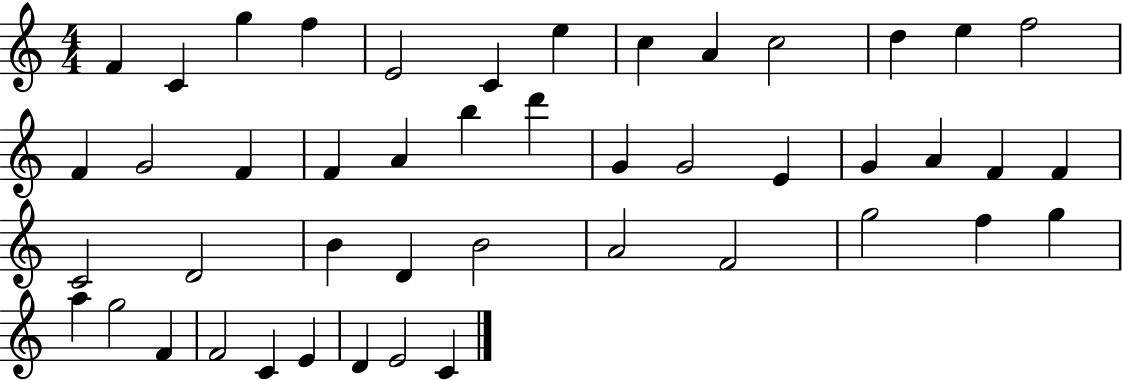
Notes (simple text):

F4/q C4/q G5/q F5/q E4/h C4/q E5/q C5/q A4/q C5/h D5/q E5/q F5/h F4/q G4/h F4/q F4/q A4/q B5/q D6/q G4/q G4/h E4/q G4/q A4/q F4/q F4/q C4/h D4/h B4/q D4/q B4/h A4/h F4/h G5/h F5/q G5/q A5/q G5/h F4/q F4/h C4/q E4/q D4/q E4/h C4/q